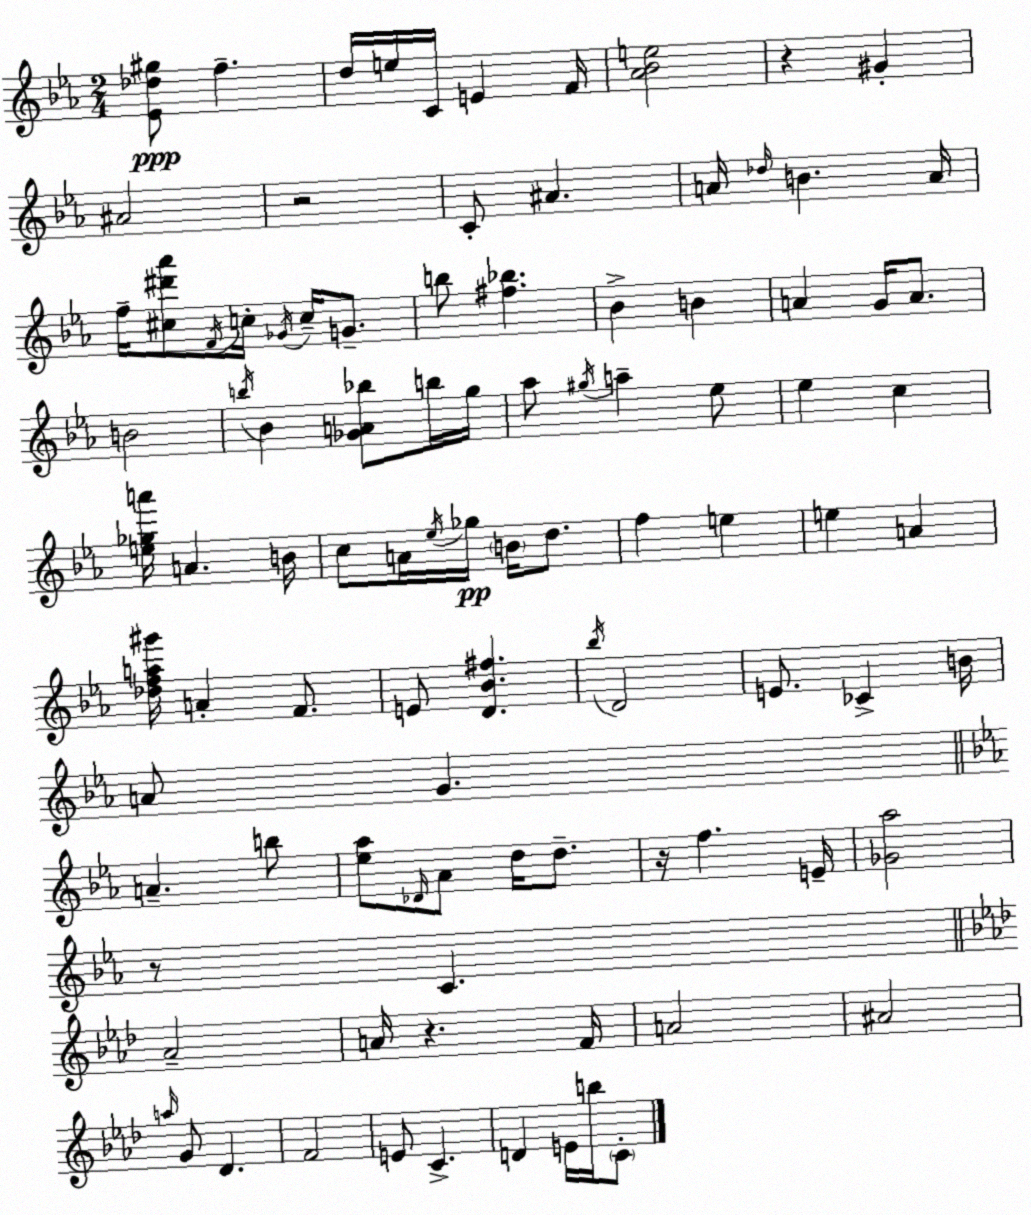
X:1
T:
M:2/4
L:1/8
K:Cm
!ppp![E_d^g] !tenuto!f3 | d/2 =e/2 C/2 =E2 F/2 | [AB=e]4 | z2 .^G2 |
^A4 | z4 | .C ^A3 | =A/2 {_d/2} =B3 =A/2 |
!tenuto!f/2 [^c^d'a'] {/F/2} .=c/2 {/_G/2} !tenuto!=c/2 !tenuto!=G3/2 | =b [^f_b]3 | !accent!B2 =B2 | =A2 G/2 =A3/2 |
=B4 | {/=b/2} _B2 [_G=A_b] =b/2 =g/2 | a {/^g/2} !tenuto!=a2 e | e2 c2 |
[=e_g=a']/2 =A3 =B/2 | c =A/2 {/e/2} !pp!_g/2 =B/2 d3/2 | f2 =e2 | =e2 =A2 |
[_df=a^g']/2 .=A2 F3/2 | =E [DB^f]3 | {/b/2} D4 | =E3/2 !accent!_C2 =B/2 |
=A G3 ||
K:Cm
!tenuto!=A3 =b | [ea] {_D/2} A =d/2 !tenuto!=d3/2 | z/2 f3 !tenuto!=E/2 | [_Ga]4 |
z C3 ||
K:Ab
!tenuto!A4 | =A/2 z3 F/2 | =A4 | ^A4 |
{=a/2} G D3 | F4 | =E !accent!C3 | =D2 =E/2 =b/2 .C |]